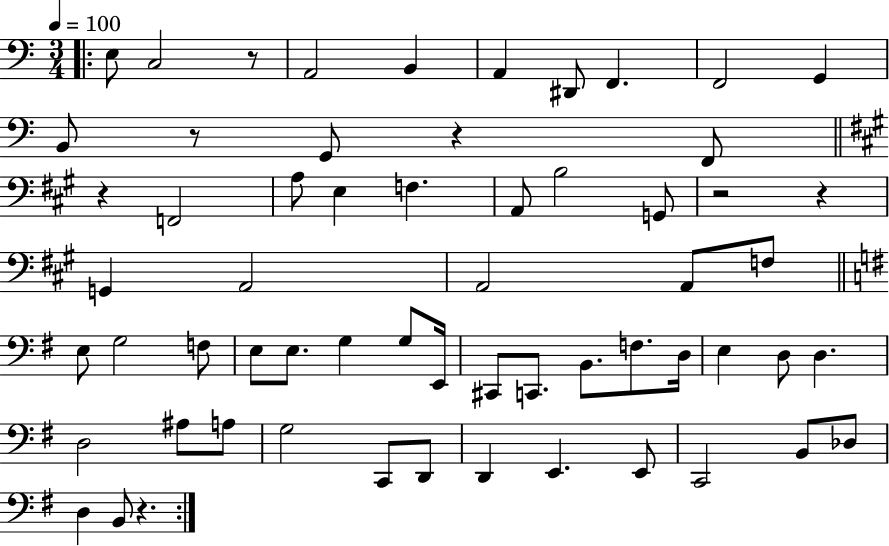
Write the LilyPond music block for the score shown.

{
  \clef bass
  \numericTimeSignature
  \time 3/4
  \key c \major
  \tempo 4 = 100
  \repeat volta 2 { \bar ".|:" e8 c2 r8 | a,2 b,4 | a,4 dis,8 f,4. | f,2 g,4 | \break b,8 r8 g,8 r4 f,8 | \bar "||" \break \key a \major r4 f,2 | a8 e4 f4. | a,8 b2 g,8 | r2 r4 | \break g,4 a,2 | a,2 a,8 f8 | \bar "||" \break \key g \major e8 g2 f8 | e8 e8. g4 g8 e,16 | cis,8 c,8. b,8. f8. d16 | e4 d8 d4. | \break d2 ais8 a8 | g2 c,8 d,8 | d,4 e,4. e,8 | c,2 b,8 des8 | \break d4 b,8 r4. | }
}